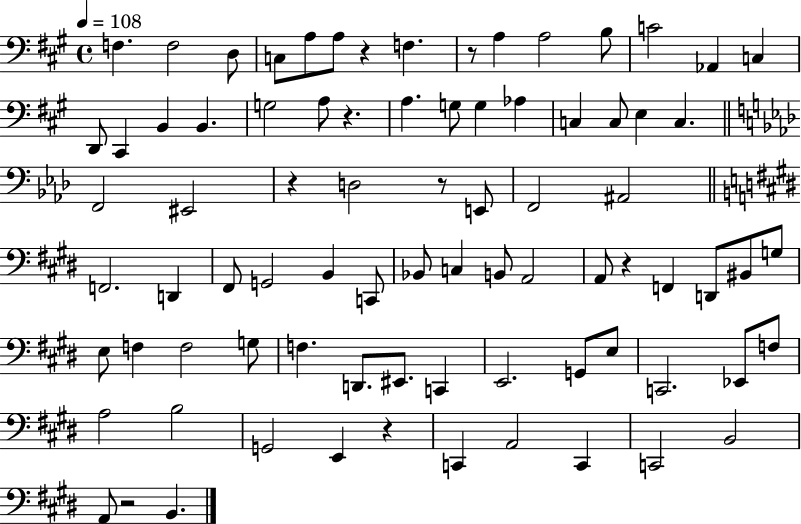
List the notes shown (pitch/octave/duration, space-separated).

F3/q. F3/h D3/e C3/e A3/e A3/e R/q F3/q. R/e A3/q A3/h B3/e C4/h Ab2/q C3/q D2/e C#2/q B2/q B2/q. G3/h A3/e R/q. A3/q. G3/e G3/q Ab3/q C3/q C3/e E3/q C3/q. F2/h E#2/h R/q D3/h R/e E2/e F2/h A#2/h F2/h. D2/q F#2/e G2/h B2/q C2/e Bb2/e C3/q B2/e A2/h A2/e R/q F2/q D2/e B#2/e G3/e E3/e F3/q F3/h G3/e F3/q. D2/e. E#2/e. C2/q E2/h. G2/e E3/e C2/h. Eb2/e F3/e A3/h B3/h G2/h E2/q R/q C2/q A2/h C2/q C2/h B2/h A2/e R/h B2/q.